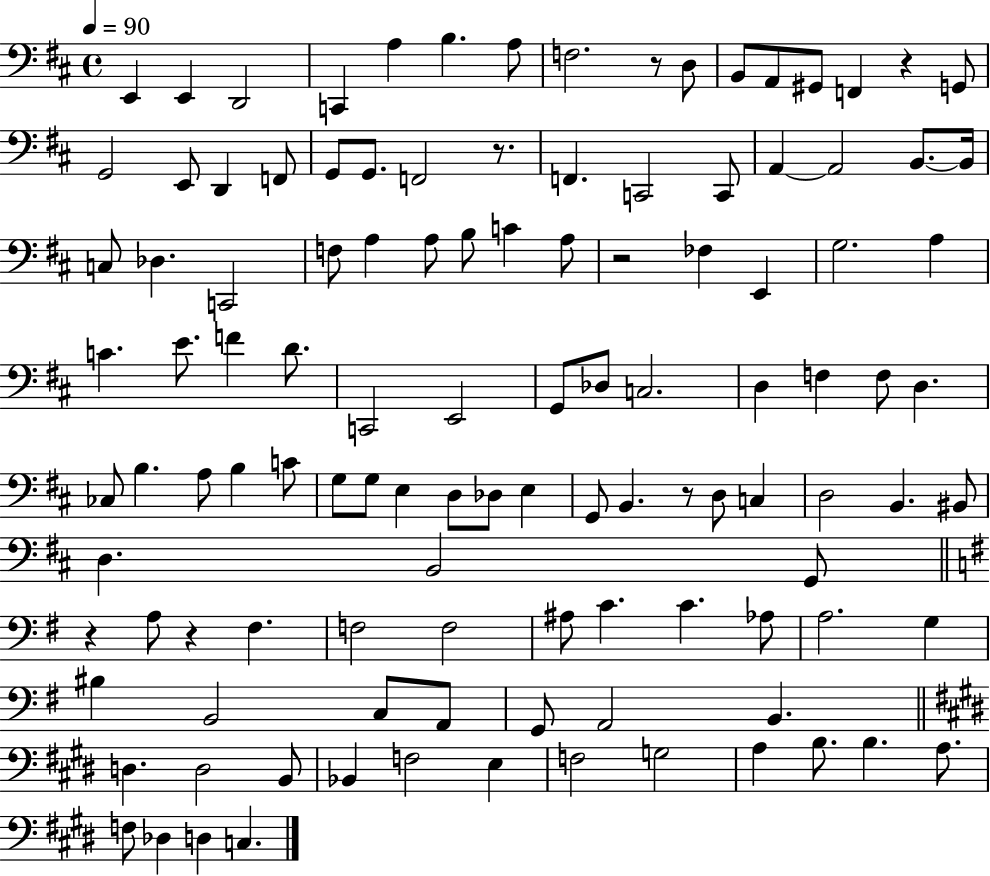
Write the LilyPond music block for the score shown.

{
  \clef bass
  \time 4/4
  \defaultTimeSignature
  \key d \major
  \tempo 4 = 90
  e,4 e,4 d,2 | c,4 a4 b4. a8 | f2. r8 d8 | b,8 a,8 gis,8 f,4 r4 g,8 | \break g,2 e,8 d,4 f,8 | g,8 g,8. f,2 r8. | f,4. c,2 c,8 | a,4~ a,2 b,8.~ b,16 | \break c8 des4. c,2 | f8 a4 a8 b8 c'4 a8 | r2 fes4 e,4 | g2. a4 | \break c'4. e'8. f'4 d'8. | c,2 e,2 | g,8 des8 c2. | d4 f4 f8 d4. | \break ces8 b4. a8 b4 c'8 | g8 g8 e4 d8 des8 e4 | g,8 b,4. r8 d8 c4 | d2 b,4. bis,8 | \break d4. b,2 g,8 | \bar "||" \break \key g \major r4 a8 r4 fis4. | f2 f2 | ais8 c'4. c'4. aes8 | a2. g4 | \break bis4 b,2 c8 a,8 | g,8 a,2 b,4. | \bar "||" \break \key e \major d4. d2 b,8 | bes,4 f2 e4 | f2 g2 | a4 b8. b4. a8. | \break f8 des4 d4 c4. | \bar "|."
}